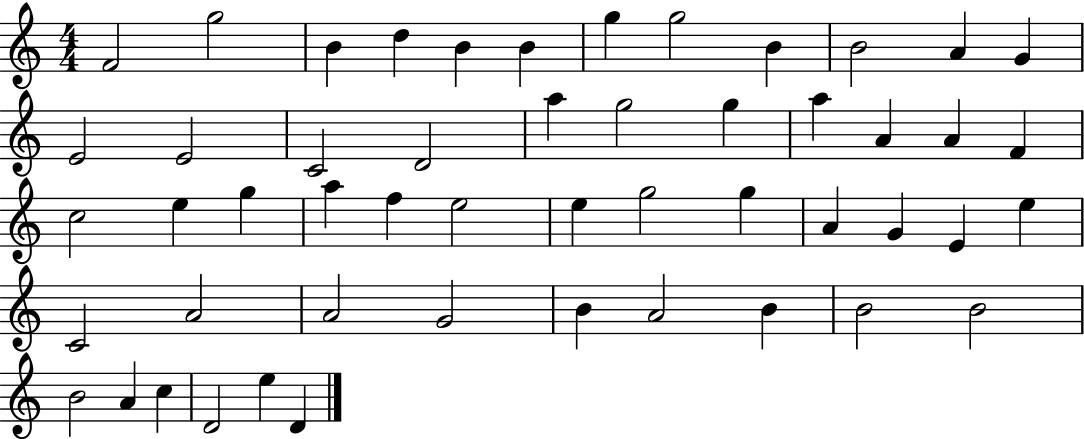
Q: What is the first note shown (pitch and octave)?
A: F4